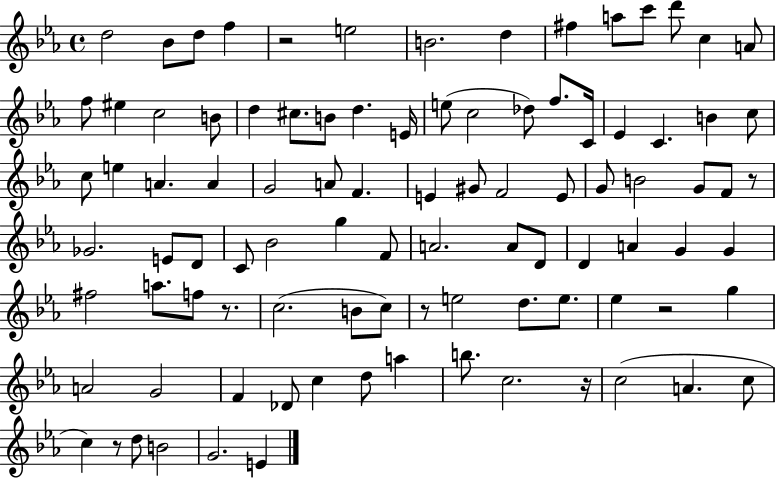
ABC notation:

X:1
T:
M:C
L:1/8
K:Eb
d4 B d f2 | z4 =e4 | =B6 d2 | ^f2 =a c' d' c2 =A |
f ^e2 c4 =B | d2 ^c3/2 =B d3 =E/2 | (=e c4 _d) f3/2 C/2 | E2 C3 =B2 c |
c =e2 =A3 =A2 | G4 =A F3 | =E2 ^G F4 =E | G =B4 G F z |
_G6 =E D | C B4 g2 F | =A6 =A D | D2 =A2 G2 G2 |
^f4 =a3/2 =f z3/2 | (c6 =B c) | z =e4 d3/2 =e3/2 | e2 z4 g2 |
=A4 G4 | F2 _D c2 =d =a2 | =b3/2 c6 z/2 | (c4 =A3 c |
c2) z d =B4 | G6 =E2 |]